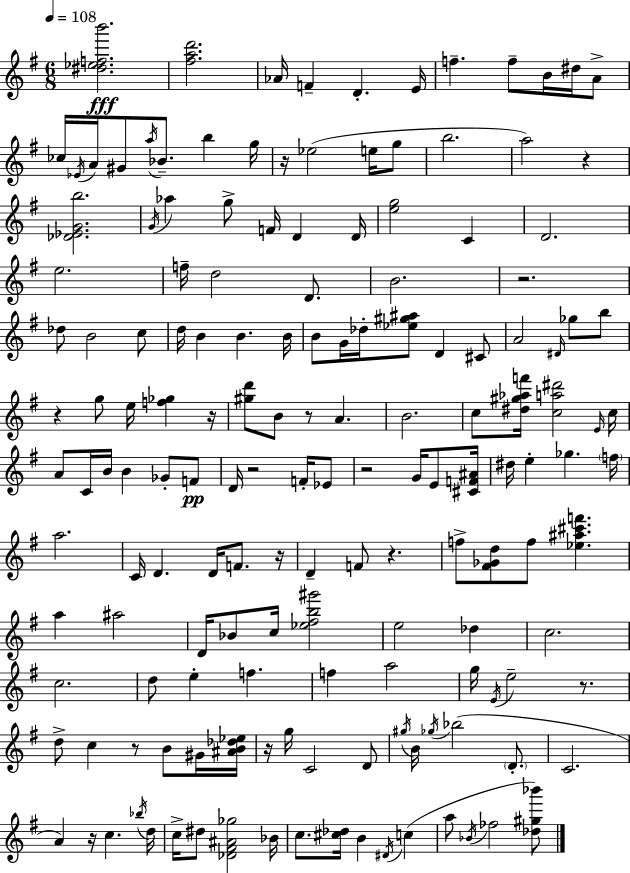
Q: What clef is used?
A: treble